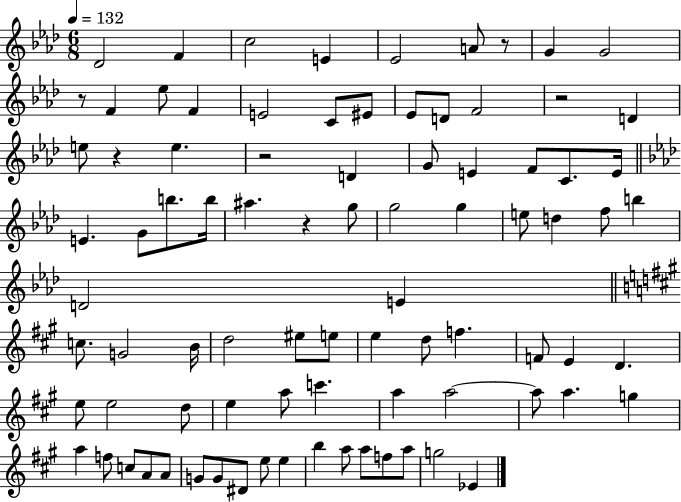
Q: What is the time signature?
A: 6/8